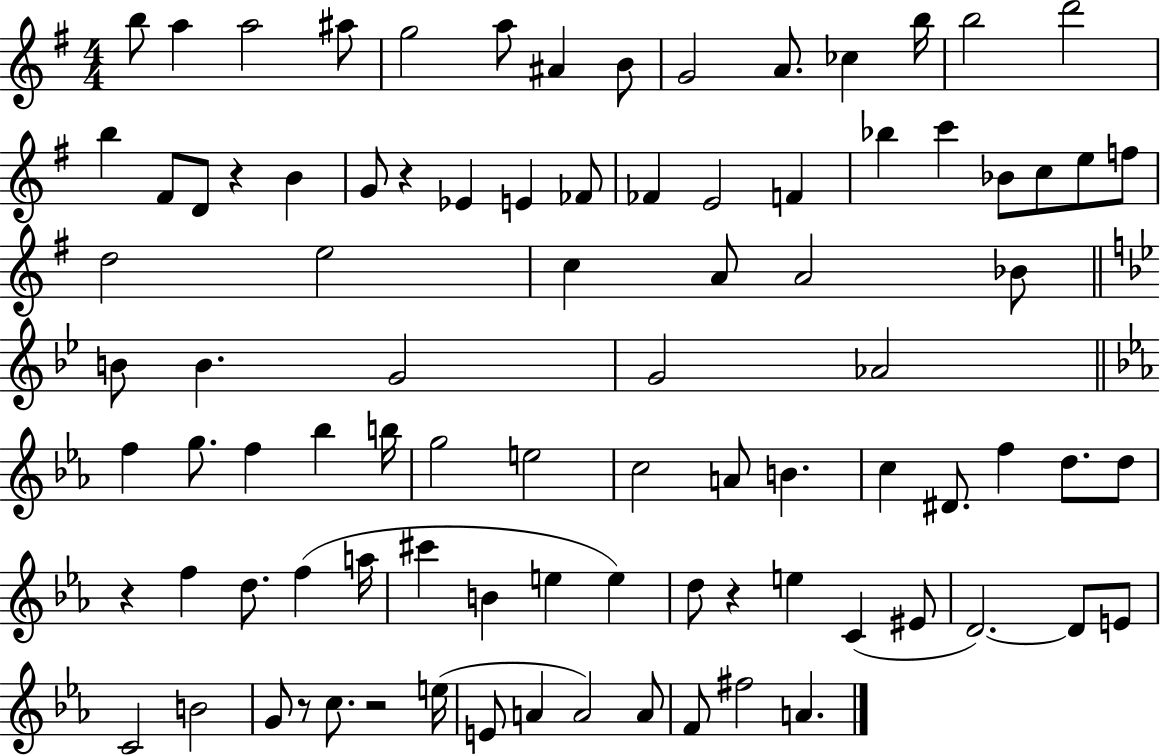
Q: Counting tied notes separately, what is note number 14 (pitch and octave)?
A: D6